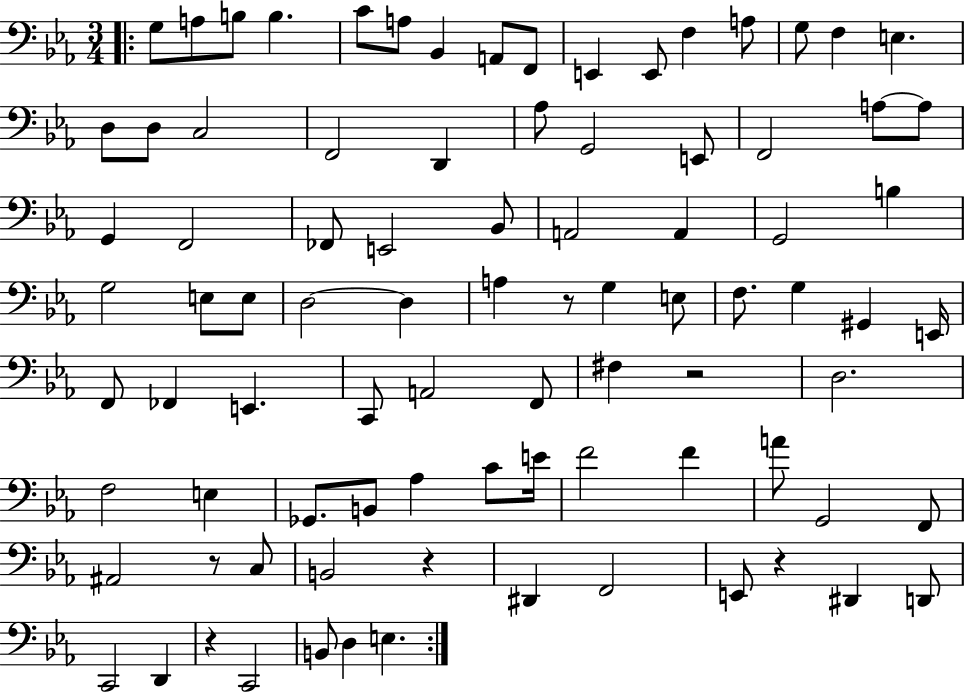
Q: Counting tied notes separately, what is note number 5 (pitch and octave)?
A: C4